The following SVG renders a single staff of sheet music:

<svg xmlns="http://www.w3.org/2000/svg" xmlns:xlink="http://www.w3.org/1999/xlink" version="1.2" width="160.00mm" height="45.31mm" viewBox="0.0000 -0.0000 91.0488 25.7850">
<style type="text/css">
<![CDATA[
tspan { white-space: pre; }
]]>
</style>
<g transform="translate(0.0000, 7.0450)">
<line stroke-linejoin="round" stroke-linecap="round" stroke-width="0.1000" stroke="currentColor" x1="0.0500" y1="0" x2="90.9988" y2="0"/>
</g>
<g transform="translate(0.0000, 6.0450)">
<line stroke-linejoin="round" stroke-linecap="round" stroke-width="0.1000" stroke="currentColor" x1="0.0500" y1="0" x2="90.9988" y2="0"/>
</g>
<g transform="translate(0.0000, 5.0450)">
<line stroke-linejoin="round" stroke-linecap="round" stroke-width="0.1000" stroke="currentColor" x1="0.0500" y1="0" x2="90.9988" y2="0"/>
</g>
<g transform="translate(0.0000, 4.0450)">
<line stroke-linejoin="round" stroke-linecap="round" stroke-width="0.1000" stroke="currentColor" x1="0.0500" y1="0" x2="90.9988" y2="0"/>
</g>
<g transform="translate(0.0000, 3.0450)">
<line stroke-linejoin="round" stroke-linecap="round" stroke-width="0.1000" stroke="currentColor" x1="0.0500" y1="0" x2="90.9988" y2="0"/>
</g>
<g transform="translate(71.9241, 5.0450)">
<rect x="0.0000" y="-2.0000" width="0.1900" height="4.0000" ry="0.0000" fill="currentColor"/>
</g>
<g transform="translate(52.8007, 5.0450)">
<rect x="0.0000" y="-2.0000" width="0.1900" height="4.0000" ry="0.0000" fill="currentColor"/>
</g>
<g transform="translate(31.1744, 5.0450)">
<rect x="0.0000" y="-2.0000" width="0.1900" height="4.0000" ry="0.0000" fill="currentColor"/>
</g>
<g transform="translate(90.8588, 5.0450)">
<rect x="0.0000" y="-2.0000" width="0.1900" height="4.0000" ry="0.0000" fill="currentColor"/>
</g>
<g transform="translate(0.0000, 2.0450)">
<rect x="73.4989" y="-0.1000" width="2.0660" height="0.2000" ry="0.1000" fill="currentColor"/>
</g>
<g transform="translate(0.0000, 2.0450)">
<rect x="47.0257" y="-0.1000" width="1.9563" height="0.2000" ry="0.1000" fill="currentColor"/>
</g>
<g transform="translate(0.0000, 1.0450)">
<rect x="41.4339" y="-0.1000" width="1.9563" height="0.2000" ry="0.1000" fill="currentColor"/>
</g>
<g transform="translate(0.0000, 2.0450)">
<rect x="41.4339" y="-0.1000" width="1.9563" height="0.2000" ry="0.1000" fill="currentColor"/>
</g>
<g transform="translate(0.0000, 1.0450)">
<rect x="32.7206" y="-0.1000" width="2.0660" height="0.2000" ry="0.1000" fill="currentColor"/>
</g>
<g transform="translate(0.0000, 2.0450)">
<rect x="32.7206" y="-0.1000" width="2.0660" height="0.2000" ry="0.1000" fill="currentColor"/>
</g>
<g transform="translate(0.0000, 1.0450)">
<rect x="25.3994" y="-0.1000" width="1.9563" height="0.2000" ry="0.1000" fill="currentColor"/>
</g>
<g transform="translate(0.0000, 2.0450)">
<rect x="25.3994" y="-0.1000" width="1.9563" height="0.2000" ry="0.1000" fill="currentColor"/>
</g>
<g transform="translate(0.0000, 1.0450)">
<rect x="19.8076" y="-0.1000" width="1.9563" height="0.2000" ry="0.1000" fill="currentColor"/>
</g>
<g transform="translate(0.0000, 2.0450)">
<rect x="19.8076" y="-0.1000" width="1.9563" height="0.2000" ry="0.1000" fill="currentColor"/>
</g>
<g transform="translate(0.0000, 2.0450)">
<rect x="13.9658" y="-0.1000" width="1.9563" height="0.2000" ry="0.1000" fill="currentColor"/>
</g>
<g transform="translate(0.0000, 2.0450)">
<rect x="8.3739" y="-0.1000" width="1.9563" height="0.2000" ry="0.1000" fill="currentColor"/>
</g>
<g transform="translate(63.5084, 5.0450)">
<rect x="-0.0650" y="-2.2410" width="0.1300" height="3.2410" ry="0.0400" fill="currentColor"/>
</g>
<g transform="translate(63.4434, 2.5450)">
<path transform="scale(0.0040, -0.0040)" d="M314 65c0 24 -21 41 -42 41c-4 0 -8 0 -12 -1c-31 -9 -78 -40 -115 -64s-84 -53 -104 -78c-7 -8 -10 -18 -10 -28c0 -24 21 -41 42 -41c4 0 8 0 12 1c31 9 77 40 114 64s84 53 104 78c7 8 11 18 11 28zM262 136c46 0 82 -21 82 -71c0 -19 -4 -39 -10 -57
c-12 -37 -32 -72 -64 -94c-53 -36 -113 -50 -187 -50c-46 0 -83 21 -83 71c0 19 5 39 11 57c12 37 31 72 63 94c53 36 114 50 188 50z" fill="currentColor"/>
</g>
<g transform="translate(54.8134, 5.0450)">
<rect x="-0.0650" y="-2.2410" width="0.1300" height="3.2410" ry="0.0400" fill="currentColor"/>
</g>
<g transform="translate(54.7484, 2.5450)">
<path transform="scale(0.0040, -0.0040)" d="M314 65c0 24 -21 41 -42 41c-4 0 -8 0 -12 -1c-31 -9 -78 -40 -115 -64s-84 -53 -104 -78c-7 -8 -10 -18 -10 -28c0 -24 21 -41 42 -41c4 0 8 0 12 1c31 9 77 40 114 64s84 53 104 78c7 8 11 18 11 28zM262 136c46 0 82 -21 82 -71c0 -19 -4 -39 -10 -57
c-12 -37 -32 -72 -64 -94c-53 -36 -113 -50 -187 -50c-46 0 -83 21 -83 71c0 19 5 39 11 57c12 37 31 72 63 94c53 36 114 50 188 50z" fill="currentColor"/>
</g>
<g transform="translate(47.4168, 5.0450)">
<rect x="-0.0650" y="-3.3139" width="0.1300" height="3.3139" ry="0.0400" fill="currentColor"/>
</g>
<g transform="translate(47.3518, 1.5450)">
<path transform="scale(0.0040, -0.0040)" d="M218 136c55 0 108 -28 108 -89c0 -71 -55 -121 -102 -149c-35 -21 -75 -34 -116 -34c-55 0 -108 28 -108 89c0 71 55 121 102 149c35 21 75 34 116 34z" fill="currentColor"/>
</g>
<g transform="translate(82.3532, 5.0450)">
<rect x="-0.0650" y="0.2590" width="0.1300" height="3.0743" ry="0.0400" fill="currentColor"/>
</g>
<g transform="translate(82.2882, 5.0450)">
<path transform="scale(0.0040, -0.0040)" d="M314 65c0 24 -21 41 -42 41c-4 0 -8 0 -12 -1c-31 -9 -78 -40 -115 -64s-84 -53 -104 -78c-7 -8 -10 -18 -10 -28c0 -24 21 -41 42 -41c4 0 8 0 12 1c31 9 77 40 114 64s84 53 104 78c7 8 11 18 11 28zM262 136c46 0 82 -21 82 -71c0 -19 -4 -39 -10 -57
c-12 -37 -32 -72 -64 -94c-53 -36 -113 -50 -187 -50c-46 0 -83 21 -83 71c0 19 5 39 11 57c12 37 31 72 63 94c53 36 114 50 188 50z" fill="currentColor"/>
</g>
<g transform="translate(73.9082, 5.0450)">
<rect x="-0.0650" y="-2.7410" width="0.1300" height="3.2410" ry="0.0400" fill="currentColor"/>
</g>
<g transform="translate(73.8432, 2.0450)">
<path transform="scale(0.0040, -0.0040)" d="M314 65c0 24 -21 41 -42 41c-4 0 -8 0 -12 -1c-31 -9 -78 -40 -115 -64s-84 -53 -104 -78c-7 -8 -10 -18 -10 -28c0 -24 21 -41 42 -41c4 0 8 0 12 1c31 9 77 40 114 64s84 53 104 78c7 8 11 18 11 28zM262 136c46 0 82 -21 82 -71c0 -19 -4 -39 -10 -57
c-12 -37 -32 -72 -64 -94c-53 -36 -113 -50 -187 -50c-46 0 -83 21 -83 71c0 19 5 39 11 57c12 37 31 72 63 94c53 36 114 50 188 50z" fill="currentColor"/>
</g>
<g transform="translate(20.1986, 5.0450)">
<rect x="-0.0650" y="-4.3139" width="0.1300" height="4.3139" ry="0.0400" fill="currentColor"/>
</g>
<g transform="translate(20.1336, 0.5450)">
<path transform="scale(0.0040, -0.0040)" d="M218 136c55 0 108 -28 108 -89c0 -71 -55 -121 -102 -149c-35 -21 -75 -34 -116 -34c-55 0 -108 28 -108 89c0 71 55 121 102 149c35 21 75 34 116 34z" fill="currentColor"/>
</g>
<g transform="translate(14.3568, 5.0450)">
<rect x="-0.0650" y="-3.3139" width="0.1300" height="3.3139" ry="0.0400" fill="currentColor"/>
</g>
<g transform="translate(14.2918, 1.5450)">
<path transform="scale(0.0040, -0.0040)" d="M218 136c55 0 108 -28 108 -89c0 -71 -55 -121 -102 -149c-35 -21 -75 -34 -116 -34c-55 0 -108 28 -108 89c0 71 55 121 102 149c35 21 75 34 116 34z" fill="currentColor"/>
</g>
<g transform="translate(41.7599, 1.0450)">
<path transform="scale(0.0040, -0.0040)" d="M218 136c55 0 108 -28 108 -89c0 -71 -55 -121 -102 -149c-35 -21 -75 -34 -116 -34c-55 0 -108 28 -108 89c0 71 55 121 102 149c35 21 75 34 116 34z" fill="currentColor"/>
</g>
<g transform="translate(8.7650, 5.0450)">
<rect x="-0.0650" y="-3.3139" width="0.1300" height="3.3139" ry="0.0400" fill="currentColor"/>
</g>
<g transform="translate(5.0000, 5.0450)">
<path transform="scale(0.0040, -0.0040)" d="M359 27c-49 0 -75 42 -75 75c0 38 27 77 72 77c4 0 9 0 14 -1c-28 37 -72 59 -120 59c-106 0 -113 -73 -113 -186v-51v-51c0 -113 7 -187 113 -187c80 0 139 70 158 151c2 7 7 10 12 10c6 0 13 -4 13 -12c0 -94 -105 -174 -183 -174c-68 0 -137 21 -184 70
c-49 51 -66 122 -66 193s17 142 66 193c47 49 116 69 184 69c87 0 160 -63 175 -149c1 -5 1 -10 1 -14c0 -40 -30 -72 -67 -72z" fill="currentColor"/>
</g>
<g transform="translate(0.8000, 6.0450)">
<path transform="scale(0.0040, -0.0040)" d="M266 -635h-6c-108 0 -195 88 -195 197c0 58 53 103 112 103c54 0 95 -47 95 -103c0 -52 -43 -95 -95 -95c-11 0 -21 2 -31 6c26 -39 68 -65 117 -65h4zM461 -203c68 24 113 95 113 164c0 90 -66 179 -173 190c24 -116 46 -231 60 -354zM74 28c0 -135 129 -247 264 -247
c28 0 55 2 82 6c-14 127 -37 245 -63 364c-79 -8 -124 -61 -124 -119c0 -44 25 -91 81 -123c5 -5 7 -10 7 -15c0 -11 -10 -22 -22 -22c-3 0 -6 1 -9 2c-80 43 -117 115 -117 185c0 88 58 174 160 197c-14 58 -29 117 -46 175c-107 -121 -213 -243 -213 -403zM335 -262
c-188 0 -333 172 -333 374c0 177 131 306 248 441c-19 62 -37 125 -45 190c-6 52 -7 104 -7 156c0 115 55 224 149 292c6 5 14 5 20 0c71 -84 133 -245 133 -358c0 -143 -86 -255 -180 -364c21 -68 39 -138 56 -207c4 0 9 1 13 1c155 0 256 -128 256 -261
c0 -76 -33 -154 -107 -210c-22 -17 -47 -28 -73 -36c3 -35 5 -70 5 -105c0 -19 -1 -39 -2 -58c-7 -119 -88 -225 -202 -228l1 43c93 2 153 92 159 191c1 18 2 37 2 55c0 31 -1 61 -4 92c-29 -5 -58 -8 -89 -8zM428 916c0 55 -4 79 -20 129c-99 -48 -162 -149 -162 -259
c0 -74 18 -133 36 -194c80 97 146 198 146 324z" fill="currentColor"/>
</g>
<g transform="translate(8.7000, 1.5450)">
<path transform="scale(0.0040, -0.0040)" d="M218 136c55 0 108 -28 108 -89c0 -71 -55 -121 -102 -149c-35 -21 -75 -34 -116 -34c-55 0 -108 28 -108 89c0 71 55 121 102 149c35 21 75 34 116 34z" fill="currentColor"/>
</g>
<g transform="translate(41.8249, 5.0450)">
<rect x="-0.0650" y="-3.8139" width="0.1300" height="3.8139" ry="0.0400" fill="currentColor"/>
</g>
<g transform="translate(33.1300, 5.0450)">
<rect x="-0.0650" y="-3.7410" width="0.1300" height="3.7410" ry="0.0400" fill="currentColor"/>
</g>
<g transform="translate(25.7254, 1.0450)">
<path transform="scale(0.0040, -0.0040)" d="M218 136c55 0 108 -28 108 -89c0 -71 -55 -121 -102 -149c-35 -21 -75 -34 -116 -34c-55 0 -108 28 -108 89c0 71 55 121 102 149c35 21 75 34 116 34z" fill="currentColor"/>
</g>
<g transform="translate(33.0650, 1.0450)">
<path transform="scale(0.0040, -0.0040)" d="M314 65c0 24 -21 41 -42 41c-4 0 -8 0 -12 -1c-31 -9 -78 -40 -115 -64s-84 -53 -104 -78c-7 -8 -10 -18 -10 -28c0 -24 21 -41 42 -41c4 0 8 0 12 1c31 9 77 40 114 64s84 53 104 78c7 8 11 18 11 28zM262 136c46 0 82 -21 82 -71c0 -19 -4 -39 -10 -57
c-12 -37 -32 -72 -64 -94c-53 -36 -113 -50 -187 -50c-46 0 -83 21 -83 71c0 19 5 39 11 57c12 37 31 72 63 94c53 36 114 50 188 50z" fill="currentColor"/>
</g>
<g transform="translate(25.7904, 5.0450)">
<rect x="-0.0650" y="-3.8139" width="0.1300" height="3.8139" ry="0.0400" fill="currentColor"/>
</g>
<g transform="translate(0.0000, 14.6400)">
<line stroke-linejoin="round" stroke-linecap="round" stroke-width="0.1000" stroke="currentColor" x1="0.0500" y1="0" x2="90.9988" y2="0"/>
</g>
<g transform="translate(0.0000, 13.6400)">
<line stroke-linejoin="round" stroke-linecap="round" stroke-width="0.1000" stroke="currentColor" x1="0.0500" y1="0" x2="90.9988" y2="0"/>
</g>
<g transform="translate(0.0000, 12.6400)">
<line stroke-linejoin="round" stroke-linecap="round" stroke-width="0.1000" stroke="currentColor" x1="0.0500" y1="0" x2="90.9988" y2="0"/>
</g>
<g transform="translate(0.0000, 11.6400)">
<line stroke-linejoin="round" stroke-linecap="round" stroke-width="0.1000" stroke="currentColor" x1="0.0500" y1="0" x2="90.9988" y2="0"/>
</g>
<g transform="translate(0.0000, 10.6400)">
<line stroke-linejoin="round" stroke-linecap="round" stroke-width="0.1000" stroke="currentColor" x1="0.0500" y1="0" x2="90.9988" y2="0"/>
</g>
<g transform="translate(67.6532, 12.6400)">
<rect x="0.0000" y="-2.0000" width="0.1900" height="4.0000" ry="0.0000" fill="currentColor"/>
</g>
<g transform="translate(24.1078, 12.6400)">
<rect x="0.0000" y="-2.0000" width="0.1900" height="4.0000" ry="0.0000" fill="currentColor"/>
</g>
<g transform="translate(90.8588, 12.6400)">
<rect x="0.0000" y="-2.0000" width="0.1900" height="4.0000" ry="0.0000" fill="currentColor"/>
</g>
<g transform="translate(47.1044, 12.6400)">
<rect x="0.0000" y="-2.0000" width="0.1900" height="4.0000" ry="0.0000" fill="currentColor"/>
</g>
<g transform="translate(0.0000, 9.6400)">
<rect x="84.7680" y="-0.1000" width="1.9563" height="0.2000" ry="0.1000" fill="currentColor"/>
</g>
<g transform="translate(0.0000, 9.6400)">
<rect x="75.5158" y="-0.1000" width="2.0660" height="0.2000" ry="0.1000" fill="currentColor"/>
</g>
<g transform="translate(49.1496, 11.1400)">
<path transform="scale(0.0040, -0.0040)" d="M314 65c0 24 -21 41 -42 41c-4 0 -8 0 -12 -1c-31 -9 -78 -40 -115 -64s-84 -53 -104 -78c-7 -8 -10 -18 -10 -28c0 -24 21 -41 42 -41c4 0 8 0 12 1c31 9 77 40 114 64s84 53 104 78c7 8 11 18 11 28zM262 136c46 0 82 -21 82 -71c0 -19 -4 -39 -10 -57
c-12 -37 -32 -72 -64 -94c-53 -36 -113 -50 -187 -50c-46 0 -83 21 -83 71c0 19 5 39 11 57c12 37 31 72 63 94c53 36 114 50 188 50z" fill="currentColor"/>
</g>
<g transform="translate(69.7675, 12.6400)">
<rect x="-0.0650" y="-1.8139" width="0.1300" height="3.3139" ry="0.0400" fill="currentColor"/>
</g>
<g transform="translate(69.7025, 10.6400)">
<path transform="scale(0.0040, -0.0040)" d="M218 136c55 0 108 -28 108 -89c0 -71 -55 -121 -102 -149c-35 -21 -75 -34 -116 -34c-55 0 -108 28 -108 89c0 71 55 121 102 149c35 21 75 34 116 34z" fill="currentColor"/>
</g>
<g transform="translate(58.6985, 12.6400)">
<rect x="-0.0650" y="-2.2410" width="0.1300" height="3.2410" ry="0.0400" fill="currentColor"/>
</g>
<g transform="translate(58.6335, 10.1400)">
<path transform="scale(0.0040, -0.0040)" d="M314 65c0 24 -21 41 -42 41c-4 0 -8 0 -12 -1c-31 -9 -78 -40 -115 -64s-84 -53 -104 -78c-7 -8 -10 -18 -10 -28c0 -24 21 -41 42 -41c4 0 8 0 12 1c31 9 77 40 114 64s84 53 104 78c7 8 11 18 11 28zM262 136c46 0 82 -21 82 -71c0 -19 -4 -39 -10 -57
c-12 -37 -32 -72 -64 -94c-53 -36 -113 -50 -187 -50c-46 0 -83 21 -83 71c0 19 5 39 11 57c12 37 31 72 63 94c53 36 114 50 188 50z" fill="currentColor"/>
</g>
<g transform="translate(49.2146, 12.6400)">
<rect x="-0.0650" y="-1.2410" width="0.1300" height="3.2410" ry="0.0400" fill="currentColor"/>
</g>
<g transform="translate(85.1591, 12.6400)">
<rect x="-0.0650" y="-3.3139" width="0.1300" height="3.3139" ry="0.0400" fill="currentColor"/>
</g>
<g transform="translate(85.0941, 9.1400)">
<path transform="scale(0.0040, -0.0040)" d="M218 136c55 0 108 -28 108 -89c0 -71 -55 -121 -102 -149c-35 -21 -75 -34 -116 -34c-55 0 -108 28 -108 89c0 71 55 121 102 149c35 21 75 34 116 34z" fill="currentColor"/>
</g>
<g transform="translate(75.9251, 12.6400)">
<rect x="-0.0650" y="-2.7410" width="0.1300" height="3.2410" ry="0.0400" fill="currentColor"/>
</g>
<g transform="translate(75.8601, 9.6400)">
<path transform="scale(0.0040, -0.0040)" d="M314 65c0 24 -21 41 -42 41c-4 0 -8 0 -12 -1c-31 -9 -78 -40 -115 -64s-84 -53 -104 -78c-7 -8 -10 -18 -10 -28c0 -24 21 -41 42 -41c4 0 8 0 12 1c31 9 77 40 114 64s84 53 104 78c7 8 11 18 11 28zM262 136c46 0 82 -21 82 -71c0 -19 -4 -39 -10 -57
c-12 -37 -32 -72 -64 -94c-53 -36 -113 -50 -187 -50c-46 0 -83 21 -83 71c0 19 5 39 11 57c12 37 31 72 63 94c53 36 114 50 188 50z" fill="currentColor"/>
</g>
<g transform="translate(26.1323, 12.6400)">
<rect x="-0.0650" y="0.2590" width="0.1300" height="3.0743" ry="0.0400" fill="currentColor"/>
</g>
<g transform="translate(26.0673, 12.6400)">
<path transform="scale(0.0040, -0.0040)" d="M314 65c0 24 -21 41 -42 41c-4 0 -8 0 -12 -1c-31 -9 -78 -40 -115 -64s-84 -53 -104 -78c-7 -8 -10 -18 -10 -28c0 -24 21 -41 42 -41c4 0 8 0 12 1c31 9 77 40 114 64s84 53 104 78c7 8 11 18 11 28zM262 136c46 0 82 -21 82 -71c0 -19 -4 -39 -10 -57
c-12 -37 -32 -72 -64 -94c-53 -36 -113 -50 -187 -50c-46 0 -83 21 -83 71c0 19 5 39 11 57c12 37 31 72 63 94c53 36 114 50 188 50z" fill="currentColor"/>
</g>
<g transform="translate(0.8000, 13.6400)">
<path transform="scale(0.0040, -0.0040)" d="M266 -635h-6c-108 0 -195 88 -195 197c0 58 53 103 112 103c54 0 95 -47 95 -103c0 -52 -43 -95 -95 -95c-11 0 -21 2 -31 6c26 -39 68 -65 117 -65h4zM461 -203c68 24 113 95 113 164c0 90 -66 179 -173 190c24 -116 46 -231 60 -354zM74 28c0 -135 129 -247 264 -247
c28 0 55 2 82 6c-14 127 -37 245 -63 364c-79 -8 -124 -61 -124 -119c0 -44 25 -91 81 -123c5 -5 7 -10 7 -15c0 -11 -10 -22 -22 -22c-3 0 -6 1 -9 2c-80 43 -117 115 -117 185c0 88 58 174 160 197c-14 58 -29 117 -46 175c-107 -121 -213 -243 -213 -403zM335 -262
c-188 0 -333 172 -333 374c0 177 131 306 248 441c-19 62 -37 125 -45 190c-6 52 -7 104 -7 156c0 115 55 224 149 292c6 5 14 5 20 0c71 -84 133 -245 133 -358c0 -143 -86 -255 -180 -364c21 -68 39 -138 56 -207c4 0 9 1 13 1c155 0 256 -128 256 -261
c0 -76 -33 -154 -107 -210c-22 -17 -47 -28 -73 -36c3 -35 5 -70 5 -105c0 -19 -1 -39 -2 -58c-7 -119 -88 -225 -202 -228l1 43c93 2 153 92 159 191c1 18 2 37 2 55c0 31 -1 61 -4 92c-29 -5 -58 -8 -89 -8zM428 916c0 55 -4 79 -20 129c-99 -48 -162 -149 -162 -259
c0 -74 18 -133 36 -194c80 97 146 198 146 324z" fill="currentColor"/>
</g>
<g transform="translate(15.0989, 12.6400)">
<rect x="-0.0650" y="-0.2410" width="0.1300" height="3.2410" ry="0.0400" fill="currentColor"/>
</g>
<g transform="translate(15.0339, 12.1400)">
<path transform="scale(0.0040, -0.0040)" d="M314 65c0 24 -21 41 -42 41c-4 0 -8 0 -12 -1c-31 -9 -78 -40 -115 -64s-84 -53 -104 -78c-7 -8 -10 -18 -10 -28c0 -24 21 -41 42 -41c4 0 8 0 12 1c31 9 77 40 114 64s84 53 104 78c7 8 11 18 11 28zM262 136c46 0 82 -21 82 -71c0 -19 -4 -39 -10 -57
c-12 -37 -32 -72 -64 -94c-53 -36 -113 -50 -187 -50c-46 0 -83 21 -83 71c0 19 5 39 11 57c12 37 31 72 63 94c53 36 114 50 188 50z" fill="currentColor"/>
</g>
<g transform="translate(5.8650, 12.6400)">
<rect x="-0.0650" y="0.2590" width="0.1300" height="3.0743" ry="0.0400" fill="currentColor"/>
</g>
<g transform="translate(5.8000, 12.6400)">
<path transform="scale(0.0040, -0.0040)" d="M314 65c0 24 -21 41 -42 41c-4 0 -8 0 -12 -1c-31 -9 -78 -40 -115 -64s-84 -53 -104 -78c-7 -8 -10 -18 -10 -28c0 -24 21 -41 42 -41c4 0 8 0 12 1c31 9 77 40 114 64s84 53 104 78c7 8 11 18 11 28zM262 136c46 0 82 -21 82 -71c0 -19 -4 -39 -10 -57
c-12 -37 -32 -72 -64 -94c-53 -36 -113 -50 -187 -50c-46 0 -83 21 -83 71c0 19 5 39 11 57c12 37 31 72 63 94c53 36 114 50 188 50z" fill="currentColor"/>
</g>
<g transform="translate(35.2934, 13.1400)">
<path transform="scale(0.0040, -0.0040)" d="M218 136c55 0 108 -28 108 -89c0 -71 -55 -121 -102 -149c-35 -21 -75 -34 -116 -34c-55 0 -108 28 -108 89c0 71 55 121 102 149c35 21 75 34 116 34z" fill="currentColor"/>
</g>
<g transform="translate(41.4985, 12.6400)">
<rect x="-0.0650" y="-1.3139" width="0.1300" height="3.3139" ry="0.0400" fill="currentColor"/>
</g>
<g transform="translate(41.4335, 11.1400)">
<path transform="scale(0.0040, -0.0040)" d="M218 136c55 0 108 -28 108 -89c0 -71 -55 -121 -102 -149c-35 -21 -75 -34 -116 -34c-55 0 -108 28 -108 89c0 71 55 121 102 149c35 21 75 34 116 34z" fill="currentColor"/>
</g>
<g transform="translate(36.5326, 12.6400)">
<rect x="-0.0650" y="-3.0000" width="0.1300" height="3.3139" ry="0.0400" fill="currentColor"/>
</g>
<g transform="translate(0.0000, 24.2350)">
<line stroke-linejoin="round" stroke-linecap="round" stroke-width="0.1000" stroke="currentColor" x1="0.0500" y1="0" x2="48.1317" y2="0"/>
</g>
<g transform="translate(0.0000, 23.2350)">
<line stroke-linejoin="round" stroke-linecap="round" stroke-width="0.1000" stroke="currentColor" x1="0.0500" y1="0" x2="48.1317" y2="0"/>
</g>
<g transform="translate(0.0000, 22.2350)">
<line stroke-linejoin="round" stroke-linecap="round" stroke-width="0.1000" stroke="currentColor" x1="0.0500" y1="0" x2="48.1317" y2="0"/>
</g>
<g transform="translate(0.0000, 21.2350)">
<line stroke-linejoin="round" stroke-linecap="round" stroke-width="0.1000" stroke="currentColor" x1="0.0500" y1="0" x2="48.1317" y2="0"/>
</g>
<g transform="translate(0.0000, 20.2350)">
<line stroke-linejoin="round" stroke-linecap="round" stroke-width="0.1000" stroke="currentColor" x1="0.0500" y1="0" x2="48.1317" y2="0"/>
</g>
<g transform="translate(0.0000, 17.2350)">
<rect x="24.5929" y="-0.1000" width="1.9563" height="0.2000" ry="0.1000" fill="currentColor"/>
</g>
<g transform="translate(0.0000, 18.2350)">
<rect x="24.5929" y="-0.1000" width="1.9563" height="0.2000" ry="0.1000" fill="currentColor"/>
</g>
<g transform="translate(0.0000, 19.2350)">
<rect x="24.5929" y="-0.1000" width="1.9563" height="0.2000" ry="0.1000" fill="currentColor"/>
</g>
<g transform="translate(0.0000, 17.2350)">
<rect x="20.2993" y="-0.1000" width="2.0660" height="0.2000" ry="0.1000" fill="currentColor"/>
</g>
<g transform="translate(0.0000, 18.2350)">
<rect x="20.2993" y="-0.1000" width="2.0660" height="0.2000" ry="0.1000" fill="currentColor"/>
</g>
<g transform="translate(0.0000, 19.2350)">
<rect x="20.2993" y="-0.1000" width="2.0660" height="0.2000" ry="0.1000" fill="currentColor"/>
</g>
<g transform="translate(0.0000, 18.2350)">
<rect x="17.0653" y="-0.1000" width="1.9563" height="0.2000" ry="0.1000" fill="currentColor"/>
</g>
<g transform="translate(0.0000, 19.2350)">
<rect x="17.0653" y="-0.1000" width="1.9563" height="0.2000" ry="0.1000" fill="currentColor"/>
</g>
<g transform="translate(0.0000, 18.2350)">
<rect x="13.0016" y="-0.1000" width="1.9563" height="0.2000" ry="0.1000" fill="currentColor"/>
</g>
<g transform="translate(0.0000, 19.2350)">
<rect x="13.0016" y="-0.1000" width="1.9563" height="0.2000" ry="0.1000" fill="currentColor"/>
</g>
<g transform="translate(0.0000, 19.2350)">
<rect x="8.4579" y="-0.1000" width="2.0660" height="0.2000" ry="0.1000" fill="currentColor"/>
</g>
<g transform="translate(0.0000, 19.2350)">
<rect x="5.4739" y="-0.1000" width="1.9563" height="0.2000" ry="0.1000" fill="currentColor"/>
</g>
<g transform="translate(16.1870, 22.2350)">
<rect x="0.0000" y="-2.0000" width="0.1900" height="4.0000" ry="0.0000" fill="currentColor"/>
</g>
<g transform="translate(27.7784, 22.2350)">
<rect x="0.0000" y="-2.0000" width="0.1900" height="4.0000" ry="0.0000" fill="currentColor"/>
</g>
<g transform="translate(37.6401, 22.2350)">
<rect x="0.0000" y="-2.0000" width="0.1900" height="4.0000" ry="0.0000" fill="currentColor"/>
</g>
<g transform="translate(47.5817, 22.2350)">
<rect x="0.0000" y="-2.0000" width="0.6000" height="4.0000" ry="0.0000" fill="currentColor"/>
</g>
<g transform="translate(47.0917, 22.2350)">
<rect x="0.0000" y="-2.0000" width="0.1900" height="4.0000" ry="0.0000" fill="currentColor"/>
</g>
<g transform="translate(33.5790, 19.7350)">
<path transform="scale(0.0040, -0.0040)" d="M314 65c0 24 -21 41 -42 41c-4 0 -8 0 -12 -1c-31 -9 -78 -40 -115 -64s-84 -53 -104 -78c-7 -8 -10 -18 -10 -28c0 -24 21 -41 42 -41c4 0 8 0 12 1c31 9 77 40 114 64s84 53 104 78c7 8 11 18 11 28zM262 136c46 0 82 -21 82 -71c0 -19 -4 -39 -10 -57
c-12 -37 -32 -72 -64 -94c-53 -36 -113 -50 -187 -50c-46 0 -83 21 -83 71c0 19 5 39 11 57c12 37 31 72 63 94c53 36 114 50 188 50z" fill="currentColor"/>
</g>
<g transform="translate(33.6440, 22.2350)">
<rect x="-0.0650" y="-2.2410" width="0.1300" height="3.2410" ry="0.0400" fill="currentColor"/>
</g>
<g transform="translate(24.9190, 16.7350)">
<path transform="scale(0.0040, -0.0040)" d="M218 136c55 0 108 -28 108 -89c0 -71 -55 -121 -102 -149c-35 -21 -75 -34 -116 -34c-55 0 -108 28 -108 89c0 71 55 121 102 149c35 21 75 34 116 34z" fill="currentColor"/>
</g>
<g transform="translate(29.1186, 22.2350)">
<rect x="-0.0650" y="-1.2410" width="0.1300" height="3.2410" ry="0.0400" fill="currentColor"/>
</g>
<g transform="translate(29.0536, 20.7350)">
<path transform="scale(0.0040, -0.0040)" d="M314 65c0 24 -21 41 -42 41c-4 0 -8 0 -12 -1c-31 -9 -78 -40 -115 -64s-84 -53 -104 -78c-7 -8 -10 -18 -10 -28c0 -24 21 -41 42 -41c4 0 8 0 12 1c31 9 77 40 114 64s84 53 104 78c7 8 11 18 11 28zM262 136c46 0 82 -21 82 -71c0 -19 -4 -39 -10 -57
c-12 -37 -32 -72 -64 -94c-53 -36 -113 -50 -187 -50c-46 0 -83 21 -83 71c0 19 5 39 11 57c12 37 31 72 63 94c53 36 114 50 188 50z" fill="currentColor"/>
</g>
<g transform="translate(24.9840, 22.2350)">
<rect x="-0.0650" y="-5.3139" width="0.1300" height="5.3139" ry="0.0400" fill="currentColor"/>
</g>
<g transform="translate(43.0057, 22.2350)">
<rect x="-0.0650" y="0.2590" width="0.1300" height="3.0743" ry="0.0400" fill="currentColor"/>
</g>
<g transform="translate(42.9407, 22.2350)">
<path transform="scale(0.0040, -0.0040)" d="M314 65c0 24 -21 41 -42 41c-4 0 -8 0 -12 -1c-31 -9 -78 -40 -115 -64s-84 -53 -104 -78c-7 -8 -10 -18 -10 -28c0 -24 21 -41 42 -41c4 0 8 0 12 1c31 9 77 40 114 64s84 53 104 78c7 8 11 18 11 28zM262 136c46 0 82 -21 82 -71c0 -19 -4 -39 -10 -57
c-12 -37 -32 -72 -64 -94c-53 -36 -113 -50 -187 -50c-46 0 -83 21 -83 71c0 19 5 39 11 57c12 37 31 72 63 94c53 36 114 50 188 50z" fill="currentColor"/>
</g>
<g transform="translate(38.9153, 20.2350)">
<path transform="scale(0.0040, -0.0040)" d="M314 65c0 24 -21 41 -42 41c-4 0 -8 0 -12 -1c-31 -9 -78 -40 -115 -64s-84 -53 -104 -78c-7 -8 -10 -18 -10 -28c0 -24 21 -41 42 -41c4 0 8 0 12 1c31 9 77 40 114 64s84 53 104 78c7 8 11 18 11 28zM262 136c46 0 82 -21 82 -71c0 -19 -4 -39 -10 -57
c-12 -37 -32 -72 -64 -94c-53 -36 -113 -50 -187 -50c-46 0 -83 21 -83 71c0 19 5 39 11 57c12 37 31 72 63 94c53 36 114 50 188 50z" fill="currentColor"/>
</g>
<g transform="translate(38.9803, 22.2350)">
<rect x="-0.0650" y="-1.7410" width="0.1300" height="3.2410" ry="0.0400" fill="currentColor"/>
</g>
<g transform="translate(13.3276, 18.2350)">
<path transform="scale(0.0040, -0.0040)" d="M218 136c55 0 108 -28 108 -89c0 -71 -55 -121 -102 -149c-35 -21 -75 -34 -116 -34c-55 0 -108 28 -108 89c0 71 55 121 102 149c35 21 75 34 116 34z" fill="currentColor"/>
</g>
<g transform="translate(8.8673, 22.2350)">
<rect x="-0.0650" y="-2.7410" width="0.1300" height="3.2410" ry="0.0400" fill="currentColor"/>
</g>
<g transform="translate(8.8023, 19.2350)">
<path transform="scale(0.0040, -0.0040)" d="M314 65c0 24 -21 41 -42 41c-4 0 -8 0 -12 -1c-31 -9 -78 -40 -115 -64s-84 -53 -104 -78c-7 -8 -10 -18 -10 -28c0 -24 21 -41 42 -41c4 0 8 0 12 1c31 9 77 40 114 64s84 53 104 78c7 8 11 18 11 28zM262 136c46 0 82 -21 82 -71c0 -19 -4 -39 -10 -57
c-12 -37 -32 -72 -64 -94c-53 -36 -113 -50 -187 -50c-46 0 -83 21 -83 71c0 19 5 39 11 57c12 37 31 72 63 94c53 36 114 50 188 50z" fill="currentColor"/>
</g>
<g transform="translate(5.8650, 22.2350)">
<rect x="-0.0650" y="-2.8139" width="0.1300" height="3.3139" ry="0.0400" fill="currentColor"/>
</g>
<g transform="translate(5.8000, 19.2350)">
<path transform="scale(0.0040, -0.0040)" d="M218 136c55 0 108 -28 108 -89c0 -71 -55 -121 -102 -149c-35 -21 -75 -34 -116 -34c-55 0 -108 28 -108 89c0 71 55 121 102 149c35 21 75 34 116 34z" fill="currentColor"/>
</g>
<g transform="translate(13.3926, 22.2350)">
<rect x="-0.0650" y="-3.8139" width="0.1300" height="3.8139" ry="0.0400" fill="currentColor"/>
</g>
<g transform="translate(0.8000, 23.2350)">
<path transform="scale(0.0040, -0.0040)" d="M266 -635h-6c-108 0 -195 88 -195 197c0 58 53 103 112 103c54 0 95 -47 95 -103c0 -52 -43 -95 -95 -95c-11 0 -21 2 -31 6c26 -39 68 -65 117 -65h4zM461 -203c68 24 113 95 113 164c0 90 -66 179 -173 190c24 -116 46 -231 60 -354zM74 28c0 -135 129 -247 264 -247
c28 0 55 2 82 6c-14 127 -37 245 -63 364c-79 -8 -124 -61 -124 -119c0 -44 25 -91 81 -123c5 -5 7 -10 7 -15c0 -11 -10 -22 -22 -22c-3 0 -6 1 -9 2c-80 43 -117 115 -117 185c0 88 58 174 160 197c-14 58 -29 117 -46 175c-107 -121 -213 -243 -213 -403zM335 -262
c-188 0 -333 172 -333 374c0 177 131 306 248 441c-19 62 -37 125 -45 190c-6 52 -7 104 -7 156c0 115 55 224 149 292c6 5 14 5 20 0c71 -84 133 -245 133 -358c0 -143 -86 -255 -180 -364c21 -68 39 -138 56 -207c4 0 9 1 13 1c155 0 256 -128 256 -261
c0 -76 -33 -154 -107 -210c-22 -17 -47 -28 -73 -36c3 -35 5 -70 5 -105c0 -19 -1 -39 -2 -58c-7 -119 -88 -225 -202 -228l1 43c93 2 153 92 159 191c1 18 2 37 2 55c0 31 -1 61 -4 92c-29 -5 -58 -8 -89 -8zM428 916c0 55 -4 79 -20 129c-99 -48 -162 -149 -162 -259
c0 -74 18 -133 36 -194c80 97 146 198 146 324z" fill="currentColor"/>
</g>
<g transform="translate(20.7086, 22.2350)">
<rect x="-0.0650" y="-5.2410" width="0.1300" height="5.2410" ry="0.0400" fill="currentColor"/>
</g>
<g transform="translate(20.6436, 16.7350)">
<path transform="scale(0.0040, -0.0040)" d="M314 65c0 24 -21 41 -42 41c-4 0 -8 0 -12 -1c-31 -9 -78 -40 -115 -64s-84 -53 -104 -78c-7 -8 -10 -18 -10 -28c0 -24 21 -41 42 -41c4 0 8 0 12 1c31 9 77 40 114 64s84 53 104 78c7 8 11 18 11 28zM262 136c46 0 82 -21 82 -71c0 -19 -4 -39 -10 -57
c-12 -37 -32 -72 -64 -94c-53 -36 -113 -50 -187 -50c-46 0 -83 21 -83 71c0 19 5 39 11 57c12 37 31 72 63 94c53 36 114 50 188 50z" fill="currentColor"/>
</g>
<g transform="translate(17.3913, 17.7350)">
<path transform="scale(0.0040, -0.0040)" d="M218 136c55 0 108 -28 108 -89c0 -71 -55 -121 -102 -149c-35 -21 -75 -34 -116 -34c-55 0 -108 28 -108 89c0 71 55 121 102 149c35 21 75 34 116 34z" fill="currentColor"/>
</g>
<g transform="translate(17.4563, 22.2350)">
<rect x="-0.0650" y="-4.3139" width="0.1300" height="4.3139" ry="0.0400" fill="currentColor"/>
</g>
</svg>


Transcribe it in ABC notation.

X:1
T:
M:C
L:1/8
K:C
b2 b2 d'2 c'2 | c'4 c'2 b2 | g4 g4 | a4 B4 |
B4 c4 | B4 A2 e2 | e4 g4 | f2 a4 b2 |
a2 a4 c'2 | d'2 f'4 f'2 | e4 g4 | f4 B4 |]